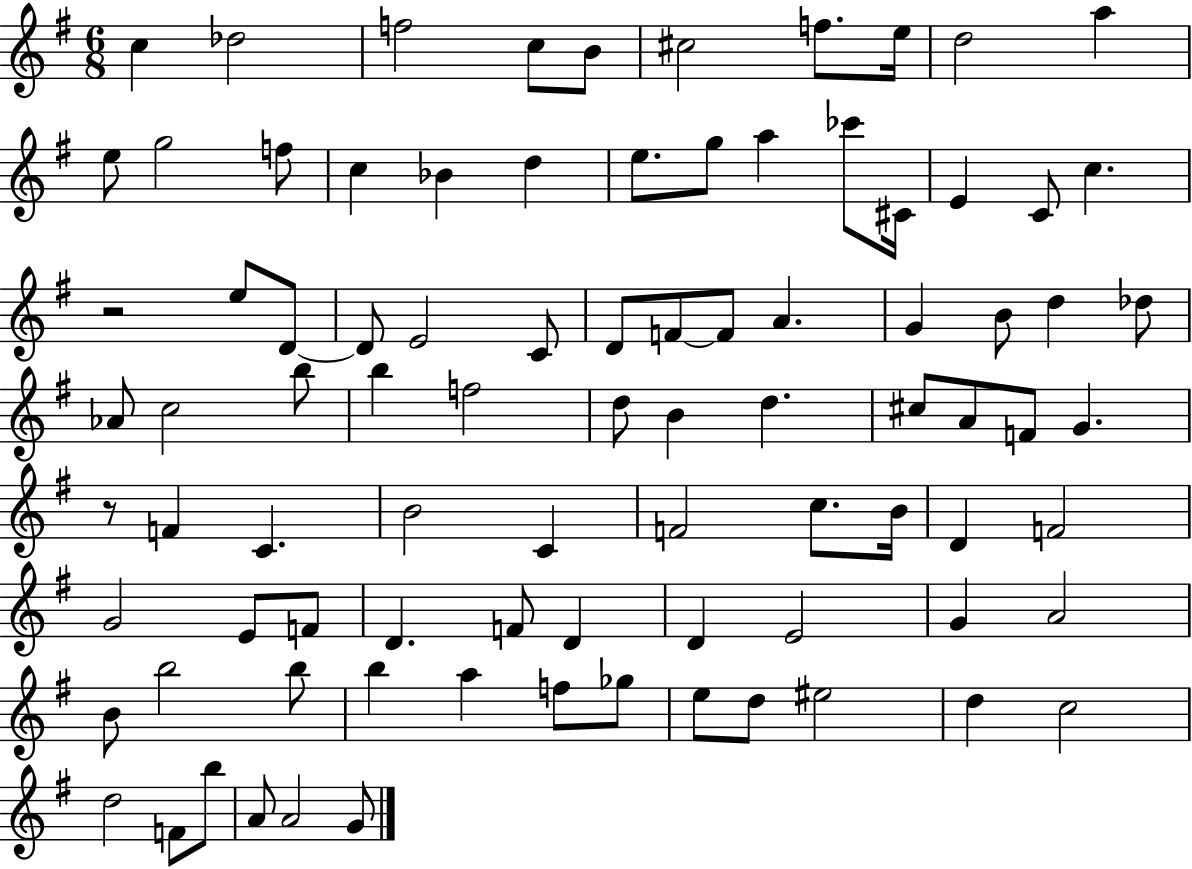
{
  \clef treble
  \numericTimeSignature
  \time 6/8
  \key g \major
  c''4 des''2 | f''2 c''8 b'8 | cis''2 f''8. e''16 | d''2 a''4 | \break e''8 g''2 f''8 | c''4 bes'4 d''4 | e''8. g''8 a''4 ces'''8 cis'16 | e'4 c'8 c''4. | \break r2 e''8 d'8~ | d'8 e'2 c'8 | d'8 f'8~ f'8 a'4. | g'4 b'8 d''4 des''8 | \break aes'8 c''2 b''8 | b''4 f''2 | d''8 b'4 d''4. | cis''8 a'8 f'8 g'4. | \break r8 f'4 c'4. | b'2 c'4 | f'2 c''8. b'16 | d'4 f'2 | \break g'2 e'8 f'8 | d'4. f'8 d'4 | d'4 e'2 | g'4 a'2 | \break b'8 b''2 b''8 | b''4 a''4 f''8 ges''8 | e''8 d''8 eis''2 | d''4 c''2 | \break d''2 f'8 b''8 | a'8 a'2 g'8 | \bar "|."
}